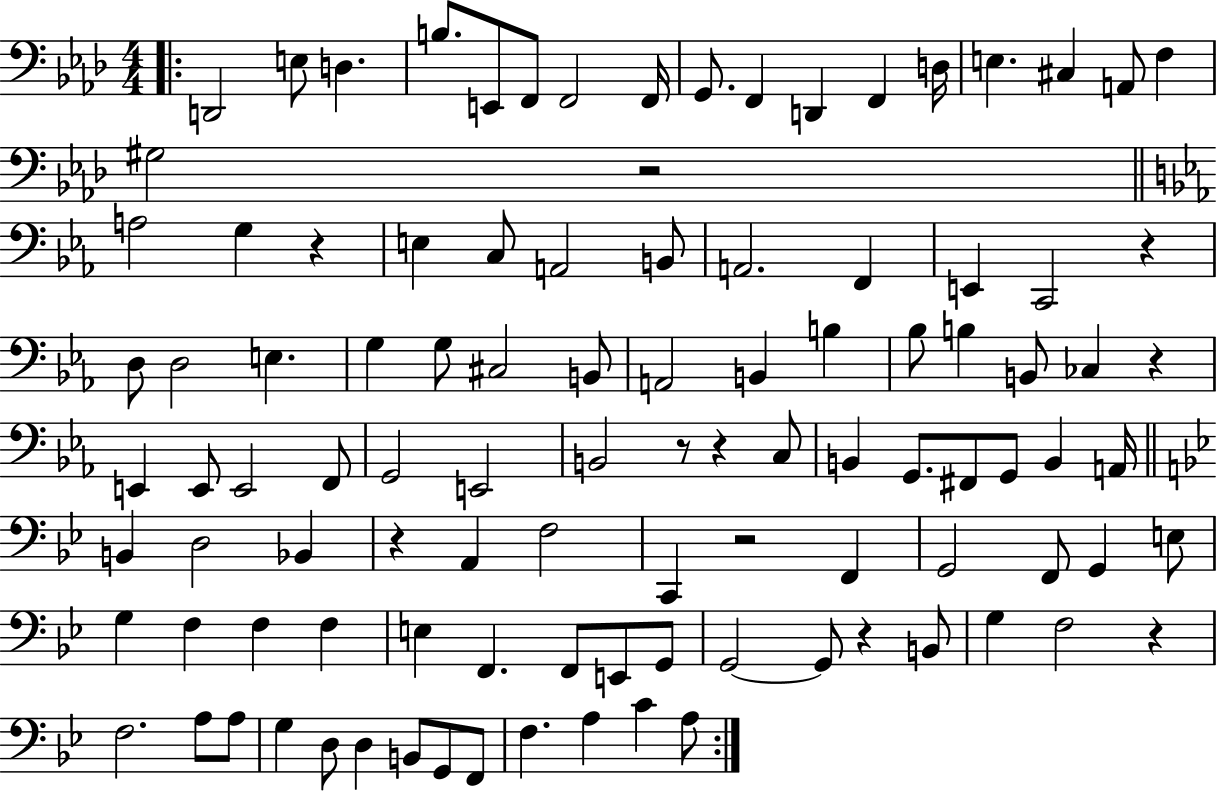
X:1
T:
M:4/4
L:1/8
K:Ab clef=bass
|: =D,,4 =E, =D,3 | =B,3/2 =E,, F,, F,,4 F,,/2 | G,,3/2 F,,2 =D,,2 F,,2 =D,/2 | =E,3 ^C,2 =A,, F,2 |
^G,4 z4 ||
K:Cm clef=bass
=A,4 G,2 z2 | =E,2 C, =A,,4 =B,, | =A,,6 F,,2 | =E,,2 C,,4 z2 |
D, D,4 =E,3 | G,2 G, ^C,4 =B,, | =A,,4 =B,,2 =B,2 | B, =B,2 =B,, _C,2 z2 |
=E,,2 =E,, =E,,4 F,, | G,,4 =E,,4 | =B,,4 z z2 C, | =B,,2 G,,3/2 ^F,, G,, =B,,2 =A,,/2 ||
K:Bb clef=bass
=B,,2 D,4 _B,,2 | z2 A,,2 F,4 | C,,2 z4 F,,2 | G,,4 F,, G,,2 =E, |
G,2 F,2 F,2 F,2 | =E,2 F,,3 F,, =E,, G,, | G,,4- G,, z2 =B,, | G,2 F,4 z2 |
F,6 A, A, | G,2 D, D,2 =B,, G,, F,, | F,3 A,2 C2 A, :|